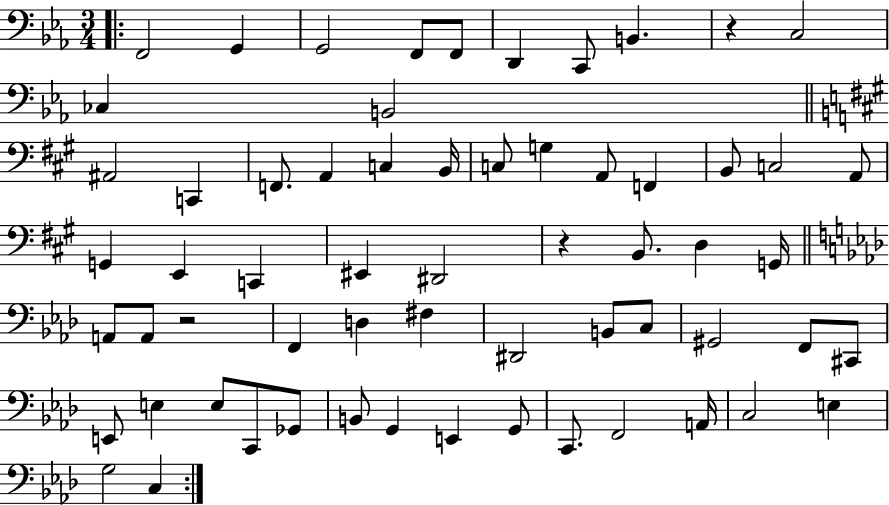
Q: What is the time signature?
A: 3/4